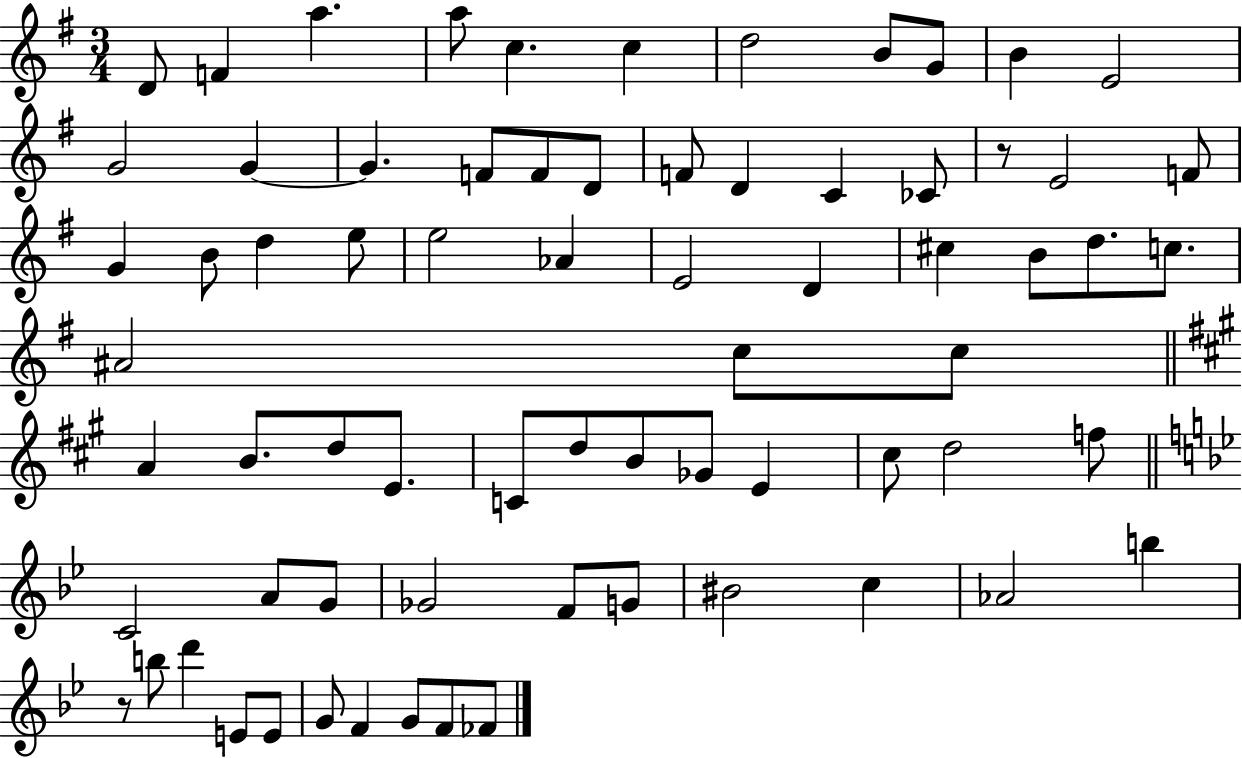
{
  \clef treble
  \numericTimeSignature
  \time 3/4
  \key g \major
  d'8 f'4 a''4. | a''8 c''4. c''4 | d''2 b'8 g'8 | b'4 e'2 | \break g'2 g'4~ | g'4. f'8 f'8 d'8 | f'8 d'4 c'4 ces'8 | r8 e'2 f'8 | \break g'4 b'8 d''4 e''8 | e''2 aes'4 | e'2 d'4 | cis''4 b'8 d''8. c''8. | \break ais'2 c''8 c''8 | \bar "||" \break \key a \major a'4 b'8. d''8 e'8. | c'8 d''8 b'8 ges'8 e'4 | cis''8 d''2 f''8 | \bar "||" \break \key bes \major c'2 a'8 g'8 | ges'2 f'8 g'8 | bis'2 c''4 | aes'2 b''4 | \break r8 b''8 d'''4 e'8 e'8 | g'8 f'4 g'8 f'8 fes'8 | \bar "|."
}